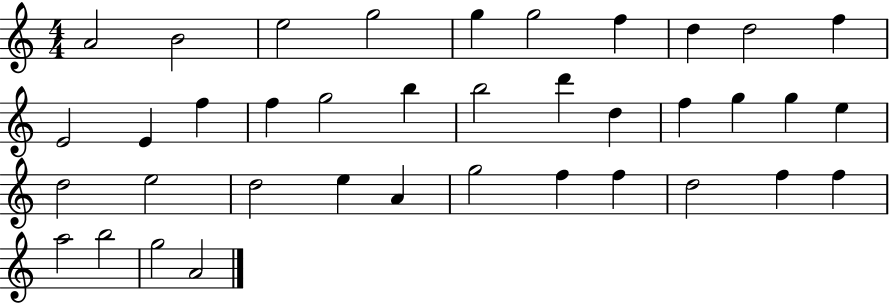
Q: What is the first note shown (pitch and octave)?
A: A4